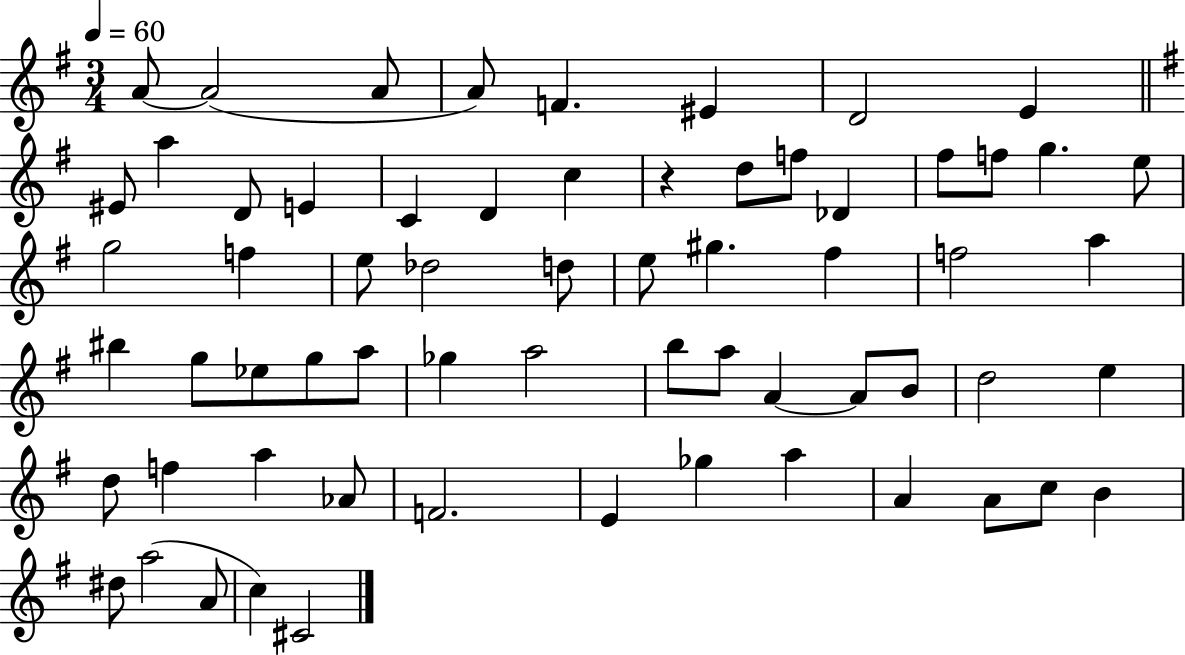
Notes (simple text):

A4/e A4/h A4/e A4/e F4/q. E#4/q D4/h E4/q E#4/e A5/q D4/e E4/q C4/q D4/q C5/q R/q D5/e F5/e Db4/q F#5/e F5/e G5/q. E5/e G5/h F5/q E5/e Db5/h D5/e E5/e G#5/q. F#5/q F5/h A5/q B#5/q G5/e Eb5/e G5/e A5/e Gb5/q A5/h B5/e A5/e A4/q A4/e B4/e D5/h E5/q D5/e F5/q A5/q Ab4/e F4/h. E4/q Gb5/q A5/q A4/q A4/e C5/e B4/q D#5/e A5/h A4/e C5/q C#4/h